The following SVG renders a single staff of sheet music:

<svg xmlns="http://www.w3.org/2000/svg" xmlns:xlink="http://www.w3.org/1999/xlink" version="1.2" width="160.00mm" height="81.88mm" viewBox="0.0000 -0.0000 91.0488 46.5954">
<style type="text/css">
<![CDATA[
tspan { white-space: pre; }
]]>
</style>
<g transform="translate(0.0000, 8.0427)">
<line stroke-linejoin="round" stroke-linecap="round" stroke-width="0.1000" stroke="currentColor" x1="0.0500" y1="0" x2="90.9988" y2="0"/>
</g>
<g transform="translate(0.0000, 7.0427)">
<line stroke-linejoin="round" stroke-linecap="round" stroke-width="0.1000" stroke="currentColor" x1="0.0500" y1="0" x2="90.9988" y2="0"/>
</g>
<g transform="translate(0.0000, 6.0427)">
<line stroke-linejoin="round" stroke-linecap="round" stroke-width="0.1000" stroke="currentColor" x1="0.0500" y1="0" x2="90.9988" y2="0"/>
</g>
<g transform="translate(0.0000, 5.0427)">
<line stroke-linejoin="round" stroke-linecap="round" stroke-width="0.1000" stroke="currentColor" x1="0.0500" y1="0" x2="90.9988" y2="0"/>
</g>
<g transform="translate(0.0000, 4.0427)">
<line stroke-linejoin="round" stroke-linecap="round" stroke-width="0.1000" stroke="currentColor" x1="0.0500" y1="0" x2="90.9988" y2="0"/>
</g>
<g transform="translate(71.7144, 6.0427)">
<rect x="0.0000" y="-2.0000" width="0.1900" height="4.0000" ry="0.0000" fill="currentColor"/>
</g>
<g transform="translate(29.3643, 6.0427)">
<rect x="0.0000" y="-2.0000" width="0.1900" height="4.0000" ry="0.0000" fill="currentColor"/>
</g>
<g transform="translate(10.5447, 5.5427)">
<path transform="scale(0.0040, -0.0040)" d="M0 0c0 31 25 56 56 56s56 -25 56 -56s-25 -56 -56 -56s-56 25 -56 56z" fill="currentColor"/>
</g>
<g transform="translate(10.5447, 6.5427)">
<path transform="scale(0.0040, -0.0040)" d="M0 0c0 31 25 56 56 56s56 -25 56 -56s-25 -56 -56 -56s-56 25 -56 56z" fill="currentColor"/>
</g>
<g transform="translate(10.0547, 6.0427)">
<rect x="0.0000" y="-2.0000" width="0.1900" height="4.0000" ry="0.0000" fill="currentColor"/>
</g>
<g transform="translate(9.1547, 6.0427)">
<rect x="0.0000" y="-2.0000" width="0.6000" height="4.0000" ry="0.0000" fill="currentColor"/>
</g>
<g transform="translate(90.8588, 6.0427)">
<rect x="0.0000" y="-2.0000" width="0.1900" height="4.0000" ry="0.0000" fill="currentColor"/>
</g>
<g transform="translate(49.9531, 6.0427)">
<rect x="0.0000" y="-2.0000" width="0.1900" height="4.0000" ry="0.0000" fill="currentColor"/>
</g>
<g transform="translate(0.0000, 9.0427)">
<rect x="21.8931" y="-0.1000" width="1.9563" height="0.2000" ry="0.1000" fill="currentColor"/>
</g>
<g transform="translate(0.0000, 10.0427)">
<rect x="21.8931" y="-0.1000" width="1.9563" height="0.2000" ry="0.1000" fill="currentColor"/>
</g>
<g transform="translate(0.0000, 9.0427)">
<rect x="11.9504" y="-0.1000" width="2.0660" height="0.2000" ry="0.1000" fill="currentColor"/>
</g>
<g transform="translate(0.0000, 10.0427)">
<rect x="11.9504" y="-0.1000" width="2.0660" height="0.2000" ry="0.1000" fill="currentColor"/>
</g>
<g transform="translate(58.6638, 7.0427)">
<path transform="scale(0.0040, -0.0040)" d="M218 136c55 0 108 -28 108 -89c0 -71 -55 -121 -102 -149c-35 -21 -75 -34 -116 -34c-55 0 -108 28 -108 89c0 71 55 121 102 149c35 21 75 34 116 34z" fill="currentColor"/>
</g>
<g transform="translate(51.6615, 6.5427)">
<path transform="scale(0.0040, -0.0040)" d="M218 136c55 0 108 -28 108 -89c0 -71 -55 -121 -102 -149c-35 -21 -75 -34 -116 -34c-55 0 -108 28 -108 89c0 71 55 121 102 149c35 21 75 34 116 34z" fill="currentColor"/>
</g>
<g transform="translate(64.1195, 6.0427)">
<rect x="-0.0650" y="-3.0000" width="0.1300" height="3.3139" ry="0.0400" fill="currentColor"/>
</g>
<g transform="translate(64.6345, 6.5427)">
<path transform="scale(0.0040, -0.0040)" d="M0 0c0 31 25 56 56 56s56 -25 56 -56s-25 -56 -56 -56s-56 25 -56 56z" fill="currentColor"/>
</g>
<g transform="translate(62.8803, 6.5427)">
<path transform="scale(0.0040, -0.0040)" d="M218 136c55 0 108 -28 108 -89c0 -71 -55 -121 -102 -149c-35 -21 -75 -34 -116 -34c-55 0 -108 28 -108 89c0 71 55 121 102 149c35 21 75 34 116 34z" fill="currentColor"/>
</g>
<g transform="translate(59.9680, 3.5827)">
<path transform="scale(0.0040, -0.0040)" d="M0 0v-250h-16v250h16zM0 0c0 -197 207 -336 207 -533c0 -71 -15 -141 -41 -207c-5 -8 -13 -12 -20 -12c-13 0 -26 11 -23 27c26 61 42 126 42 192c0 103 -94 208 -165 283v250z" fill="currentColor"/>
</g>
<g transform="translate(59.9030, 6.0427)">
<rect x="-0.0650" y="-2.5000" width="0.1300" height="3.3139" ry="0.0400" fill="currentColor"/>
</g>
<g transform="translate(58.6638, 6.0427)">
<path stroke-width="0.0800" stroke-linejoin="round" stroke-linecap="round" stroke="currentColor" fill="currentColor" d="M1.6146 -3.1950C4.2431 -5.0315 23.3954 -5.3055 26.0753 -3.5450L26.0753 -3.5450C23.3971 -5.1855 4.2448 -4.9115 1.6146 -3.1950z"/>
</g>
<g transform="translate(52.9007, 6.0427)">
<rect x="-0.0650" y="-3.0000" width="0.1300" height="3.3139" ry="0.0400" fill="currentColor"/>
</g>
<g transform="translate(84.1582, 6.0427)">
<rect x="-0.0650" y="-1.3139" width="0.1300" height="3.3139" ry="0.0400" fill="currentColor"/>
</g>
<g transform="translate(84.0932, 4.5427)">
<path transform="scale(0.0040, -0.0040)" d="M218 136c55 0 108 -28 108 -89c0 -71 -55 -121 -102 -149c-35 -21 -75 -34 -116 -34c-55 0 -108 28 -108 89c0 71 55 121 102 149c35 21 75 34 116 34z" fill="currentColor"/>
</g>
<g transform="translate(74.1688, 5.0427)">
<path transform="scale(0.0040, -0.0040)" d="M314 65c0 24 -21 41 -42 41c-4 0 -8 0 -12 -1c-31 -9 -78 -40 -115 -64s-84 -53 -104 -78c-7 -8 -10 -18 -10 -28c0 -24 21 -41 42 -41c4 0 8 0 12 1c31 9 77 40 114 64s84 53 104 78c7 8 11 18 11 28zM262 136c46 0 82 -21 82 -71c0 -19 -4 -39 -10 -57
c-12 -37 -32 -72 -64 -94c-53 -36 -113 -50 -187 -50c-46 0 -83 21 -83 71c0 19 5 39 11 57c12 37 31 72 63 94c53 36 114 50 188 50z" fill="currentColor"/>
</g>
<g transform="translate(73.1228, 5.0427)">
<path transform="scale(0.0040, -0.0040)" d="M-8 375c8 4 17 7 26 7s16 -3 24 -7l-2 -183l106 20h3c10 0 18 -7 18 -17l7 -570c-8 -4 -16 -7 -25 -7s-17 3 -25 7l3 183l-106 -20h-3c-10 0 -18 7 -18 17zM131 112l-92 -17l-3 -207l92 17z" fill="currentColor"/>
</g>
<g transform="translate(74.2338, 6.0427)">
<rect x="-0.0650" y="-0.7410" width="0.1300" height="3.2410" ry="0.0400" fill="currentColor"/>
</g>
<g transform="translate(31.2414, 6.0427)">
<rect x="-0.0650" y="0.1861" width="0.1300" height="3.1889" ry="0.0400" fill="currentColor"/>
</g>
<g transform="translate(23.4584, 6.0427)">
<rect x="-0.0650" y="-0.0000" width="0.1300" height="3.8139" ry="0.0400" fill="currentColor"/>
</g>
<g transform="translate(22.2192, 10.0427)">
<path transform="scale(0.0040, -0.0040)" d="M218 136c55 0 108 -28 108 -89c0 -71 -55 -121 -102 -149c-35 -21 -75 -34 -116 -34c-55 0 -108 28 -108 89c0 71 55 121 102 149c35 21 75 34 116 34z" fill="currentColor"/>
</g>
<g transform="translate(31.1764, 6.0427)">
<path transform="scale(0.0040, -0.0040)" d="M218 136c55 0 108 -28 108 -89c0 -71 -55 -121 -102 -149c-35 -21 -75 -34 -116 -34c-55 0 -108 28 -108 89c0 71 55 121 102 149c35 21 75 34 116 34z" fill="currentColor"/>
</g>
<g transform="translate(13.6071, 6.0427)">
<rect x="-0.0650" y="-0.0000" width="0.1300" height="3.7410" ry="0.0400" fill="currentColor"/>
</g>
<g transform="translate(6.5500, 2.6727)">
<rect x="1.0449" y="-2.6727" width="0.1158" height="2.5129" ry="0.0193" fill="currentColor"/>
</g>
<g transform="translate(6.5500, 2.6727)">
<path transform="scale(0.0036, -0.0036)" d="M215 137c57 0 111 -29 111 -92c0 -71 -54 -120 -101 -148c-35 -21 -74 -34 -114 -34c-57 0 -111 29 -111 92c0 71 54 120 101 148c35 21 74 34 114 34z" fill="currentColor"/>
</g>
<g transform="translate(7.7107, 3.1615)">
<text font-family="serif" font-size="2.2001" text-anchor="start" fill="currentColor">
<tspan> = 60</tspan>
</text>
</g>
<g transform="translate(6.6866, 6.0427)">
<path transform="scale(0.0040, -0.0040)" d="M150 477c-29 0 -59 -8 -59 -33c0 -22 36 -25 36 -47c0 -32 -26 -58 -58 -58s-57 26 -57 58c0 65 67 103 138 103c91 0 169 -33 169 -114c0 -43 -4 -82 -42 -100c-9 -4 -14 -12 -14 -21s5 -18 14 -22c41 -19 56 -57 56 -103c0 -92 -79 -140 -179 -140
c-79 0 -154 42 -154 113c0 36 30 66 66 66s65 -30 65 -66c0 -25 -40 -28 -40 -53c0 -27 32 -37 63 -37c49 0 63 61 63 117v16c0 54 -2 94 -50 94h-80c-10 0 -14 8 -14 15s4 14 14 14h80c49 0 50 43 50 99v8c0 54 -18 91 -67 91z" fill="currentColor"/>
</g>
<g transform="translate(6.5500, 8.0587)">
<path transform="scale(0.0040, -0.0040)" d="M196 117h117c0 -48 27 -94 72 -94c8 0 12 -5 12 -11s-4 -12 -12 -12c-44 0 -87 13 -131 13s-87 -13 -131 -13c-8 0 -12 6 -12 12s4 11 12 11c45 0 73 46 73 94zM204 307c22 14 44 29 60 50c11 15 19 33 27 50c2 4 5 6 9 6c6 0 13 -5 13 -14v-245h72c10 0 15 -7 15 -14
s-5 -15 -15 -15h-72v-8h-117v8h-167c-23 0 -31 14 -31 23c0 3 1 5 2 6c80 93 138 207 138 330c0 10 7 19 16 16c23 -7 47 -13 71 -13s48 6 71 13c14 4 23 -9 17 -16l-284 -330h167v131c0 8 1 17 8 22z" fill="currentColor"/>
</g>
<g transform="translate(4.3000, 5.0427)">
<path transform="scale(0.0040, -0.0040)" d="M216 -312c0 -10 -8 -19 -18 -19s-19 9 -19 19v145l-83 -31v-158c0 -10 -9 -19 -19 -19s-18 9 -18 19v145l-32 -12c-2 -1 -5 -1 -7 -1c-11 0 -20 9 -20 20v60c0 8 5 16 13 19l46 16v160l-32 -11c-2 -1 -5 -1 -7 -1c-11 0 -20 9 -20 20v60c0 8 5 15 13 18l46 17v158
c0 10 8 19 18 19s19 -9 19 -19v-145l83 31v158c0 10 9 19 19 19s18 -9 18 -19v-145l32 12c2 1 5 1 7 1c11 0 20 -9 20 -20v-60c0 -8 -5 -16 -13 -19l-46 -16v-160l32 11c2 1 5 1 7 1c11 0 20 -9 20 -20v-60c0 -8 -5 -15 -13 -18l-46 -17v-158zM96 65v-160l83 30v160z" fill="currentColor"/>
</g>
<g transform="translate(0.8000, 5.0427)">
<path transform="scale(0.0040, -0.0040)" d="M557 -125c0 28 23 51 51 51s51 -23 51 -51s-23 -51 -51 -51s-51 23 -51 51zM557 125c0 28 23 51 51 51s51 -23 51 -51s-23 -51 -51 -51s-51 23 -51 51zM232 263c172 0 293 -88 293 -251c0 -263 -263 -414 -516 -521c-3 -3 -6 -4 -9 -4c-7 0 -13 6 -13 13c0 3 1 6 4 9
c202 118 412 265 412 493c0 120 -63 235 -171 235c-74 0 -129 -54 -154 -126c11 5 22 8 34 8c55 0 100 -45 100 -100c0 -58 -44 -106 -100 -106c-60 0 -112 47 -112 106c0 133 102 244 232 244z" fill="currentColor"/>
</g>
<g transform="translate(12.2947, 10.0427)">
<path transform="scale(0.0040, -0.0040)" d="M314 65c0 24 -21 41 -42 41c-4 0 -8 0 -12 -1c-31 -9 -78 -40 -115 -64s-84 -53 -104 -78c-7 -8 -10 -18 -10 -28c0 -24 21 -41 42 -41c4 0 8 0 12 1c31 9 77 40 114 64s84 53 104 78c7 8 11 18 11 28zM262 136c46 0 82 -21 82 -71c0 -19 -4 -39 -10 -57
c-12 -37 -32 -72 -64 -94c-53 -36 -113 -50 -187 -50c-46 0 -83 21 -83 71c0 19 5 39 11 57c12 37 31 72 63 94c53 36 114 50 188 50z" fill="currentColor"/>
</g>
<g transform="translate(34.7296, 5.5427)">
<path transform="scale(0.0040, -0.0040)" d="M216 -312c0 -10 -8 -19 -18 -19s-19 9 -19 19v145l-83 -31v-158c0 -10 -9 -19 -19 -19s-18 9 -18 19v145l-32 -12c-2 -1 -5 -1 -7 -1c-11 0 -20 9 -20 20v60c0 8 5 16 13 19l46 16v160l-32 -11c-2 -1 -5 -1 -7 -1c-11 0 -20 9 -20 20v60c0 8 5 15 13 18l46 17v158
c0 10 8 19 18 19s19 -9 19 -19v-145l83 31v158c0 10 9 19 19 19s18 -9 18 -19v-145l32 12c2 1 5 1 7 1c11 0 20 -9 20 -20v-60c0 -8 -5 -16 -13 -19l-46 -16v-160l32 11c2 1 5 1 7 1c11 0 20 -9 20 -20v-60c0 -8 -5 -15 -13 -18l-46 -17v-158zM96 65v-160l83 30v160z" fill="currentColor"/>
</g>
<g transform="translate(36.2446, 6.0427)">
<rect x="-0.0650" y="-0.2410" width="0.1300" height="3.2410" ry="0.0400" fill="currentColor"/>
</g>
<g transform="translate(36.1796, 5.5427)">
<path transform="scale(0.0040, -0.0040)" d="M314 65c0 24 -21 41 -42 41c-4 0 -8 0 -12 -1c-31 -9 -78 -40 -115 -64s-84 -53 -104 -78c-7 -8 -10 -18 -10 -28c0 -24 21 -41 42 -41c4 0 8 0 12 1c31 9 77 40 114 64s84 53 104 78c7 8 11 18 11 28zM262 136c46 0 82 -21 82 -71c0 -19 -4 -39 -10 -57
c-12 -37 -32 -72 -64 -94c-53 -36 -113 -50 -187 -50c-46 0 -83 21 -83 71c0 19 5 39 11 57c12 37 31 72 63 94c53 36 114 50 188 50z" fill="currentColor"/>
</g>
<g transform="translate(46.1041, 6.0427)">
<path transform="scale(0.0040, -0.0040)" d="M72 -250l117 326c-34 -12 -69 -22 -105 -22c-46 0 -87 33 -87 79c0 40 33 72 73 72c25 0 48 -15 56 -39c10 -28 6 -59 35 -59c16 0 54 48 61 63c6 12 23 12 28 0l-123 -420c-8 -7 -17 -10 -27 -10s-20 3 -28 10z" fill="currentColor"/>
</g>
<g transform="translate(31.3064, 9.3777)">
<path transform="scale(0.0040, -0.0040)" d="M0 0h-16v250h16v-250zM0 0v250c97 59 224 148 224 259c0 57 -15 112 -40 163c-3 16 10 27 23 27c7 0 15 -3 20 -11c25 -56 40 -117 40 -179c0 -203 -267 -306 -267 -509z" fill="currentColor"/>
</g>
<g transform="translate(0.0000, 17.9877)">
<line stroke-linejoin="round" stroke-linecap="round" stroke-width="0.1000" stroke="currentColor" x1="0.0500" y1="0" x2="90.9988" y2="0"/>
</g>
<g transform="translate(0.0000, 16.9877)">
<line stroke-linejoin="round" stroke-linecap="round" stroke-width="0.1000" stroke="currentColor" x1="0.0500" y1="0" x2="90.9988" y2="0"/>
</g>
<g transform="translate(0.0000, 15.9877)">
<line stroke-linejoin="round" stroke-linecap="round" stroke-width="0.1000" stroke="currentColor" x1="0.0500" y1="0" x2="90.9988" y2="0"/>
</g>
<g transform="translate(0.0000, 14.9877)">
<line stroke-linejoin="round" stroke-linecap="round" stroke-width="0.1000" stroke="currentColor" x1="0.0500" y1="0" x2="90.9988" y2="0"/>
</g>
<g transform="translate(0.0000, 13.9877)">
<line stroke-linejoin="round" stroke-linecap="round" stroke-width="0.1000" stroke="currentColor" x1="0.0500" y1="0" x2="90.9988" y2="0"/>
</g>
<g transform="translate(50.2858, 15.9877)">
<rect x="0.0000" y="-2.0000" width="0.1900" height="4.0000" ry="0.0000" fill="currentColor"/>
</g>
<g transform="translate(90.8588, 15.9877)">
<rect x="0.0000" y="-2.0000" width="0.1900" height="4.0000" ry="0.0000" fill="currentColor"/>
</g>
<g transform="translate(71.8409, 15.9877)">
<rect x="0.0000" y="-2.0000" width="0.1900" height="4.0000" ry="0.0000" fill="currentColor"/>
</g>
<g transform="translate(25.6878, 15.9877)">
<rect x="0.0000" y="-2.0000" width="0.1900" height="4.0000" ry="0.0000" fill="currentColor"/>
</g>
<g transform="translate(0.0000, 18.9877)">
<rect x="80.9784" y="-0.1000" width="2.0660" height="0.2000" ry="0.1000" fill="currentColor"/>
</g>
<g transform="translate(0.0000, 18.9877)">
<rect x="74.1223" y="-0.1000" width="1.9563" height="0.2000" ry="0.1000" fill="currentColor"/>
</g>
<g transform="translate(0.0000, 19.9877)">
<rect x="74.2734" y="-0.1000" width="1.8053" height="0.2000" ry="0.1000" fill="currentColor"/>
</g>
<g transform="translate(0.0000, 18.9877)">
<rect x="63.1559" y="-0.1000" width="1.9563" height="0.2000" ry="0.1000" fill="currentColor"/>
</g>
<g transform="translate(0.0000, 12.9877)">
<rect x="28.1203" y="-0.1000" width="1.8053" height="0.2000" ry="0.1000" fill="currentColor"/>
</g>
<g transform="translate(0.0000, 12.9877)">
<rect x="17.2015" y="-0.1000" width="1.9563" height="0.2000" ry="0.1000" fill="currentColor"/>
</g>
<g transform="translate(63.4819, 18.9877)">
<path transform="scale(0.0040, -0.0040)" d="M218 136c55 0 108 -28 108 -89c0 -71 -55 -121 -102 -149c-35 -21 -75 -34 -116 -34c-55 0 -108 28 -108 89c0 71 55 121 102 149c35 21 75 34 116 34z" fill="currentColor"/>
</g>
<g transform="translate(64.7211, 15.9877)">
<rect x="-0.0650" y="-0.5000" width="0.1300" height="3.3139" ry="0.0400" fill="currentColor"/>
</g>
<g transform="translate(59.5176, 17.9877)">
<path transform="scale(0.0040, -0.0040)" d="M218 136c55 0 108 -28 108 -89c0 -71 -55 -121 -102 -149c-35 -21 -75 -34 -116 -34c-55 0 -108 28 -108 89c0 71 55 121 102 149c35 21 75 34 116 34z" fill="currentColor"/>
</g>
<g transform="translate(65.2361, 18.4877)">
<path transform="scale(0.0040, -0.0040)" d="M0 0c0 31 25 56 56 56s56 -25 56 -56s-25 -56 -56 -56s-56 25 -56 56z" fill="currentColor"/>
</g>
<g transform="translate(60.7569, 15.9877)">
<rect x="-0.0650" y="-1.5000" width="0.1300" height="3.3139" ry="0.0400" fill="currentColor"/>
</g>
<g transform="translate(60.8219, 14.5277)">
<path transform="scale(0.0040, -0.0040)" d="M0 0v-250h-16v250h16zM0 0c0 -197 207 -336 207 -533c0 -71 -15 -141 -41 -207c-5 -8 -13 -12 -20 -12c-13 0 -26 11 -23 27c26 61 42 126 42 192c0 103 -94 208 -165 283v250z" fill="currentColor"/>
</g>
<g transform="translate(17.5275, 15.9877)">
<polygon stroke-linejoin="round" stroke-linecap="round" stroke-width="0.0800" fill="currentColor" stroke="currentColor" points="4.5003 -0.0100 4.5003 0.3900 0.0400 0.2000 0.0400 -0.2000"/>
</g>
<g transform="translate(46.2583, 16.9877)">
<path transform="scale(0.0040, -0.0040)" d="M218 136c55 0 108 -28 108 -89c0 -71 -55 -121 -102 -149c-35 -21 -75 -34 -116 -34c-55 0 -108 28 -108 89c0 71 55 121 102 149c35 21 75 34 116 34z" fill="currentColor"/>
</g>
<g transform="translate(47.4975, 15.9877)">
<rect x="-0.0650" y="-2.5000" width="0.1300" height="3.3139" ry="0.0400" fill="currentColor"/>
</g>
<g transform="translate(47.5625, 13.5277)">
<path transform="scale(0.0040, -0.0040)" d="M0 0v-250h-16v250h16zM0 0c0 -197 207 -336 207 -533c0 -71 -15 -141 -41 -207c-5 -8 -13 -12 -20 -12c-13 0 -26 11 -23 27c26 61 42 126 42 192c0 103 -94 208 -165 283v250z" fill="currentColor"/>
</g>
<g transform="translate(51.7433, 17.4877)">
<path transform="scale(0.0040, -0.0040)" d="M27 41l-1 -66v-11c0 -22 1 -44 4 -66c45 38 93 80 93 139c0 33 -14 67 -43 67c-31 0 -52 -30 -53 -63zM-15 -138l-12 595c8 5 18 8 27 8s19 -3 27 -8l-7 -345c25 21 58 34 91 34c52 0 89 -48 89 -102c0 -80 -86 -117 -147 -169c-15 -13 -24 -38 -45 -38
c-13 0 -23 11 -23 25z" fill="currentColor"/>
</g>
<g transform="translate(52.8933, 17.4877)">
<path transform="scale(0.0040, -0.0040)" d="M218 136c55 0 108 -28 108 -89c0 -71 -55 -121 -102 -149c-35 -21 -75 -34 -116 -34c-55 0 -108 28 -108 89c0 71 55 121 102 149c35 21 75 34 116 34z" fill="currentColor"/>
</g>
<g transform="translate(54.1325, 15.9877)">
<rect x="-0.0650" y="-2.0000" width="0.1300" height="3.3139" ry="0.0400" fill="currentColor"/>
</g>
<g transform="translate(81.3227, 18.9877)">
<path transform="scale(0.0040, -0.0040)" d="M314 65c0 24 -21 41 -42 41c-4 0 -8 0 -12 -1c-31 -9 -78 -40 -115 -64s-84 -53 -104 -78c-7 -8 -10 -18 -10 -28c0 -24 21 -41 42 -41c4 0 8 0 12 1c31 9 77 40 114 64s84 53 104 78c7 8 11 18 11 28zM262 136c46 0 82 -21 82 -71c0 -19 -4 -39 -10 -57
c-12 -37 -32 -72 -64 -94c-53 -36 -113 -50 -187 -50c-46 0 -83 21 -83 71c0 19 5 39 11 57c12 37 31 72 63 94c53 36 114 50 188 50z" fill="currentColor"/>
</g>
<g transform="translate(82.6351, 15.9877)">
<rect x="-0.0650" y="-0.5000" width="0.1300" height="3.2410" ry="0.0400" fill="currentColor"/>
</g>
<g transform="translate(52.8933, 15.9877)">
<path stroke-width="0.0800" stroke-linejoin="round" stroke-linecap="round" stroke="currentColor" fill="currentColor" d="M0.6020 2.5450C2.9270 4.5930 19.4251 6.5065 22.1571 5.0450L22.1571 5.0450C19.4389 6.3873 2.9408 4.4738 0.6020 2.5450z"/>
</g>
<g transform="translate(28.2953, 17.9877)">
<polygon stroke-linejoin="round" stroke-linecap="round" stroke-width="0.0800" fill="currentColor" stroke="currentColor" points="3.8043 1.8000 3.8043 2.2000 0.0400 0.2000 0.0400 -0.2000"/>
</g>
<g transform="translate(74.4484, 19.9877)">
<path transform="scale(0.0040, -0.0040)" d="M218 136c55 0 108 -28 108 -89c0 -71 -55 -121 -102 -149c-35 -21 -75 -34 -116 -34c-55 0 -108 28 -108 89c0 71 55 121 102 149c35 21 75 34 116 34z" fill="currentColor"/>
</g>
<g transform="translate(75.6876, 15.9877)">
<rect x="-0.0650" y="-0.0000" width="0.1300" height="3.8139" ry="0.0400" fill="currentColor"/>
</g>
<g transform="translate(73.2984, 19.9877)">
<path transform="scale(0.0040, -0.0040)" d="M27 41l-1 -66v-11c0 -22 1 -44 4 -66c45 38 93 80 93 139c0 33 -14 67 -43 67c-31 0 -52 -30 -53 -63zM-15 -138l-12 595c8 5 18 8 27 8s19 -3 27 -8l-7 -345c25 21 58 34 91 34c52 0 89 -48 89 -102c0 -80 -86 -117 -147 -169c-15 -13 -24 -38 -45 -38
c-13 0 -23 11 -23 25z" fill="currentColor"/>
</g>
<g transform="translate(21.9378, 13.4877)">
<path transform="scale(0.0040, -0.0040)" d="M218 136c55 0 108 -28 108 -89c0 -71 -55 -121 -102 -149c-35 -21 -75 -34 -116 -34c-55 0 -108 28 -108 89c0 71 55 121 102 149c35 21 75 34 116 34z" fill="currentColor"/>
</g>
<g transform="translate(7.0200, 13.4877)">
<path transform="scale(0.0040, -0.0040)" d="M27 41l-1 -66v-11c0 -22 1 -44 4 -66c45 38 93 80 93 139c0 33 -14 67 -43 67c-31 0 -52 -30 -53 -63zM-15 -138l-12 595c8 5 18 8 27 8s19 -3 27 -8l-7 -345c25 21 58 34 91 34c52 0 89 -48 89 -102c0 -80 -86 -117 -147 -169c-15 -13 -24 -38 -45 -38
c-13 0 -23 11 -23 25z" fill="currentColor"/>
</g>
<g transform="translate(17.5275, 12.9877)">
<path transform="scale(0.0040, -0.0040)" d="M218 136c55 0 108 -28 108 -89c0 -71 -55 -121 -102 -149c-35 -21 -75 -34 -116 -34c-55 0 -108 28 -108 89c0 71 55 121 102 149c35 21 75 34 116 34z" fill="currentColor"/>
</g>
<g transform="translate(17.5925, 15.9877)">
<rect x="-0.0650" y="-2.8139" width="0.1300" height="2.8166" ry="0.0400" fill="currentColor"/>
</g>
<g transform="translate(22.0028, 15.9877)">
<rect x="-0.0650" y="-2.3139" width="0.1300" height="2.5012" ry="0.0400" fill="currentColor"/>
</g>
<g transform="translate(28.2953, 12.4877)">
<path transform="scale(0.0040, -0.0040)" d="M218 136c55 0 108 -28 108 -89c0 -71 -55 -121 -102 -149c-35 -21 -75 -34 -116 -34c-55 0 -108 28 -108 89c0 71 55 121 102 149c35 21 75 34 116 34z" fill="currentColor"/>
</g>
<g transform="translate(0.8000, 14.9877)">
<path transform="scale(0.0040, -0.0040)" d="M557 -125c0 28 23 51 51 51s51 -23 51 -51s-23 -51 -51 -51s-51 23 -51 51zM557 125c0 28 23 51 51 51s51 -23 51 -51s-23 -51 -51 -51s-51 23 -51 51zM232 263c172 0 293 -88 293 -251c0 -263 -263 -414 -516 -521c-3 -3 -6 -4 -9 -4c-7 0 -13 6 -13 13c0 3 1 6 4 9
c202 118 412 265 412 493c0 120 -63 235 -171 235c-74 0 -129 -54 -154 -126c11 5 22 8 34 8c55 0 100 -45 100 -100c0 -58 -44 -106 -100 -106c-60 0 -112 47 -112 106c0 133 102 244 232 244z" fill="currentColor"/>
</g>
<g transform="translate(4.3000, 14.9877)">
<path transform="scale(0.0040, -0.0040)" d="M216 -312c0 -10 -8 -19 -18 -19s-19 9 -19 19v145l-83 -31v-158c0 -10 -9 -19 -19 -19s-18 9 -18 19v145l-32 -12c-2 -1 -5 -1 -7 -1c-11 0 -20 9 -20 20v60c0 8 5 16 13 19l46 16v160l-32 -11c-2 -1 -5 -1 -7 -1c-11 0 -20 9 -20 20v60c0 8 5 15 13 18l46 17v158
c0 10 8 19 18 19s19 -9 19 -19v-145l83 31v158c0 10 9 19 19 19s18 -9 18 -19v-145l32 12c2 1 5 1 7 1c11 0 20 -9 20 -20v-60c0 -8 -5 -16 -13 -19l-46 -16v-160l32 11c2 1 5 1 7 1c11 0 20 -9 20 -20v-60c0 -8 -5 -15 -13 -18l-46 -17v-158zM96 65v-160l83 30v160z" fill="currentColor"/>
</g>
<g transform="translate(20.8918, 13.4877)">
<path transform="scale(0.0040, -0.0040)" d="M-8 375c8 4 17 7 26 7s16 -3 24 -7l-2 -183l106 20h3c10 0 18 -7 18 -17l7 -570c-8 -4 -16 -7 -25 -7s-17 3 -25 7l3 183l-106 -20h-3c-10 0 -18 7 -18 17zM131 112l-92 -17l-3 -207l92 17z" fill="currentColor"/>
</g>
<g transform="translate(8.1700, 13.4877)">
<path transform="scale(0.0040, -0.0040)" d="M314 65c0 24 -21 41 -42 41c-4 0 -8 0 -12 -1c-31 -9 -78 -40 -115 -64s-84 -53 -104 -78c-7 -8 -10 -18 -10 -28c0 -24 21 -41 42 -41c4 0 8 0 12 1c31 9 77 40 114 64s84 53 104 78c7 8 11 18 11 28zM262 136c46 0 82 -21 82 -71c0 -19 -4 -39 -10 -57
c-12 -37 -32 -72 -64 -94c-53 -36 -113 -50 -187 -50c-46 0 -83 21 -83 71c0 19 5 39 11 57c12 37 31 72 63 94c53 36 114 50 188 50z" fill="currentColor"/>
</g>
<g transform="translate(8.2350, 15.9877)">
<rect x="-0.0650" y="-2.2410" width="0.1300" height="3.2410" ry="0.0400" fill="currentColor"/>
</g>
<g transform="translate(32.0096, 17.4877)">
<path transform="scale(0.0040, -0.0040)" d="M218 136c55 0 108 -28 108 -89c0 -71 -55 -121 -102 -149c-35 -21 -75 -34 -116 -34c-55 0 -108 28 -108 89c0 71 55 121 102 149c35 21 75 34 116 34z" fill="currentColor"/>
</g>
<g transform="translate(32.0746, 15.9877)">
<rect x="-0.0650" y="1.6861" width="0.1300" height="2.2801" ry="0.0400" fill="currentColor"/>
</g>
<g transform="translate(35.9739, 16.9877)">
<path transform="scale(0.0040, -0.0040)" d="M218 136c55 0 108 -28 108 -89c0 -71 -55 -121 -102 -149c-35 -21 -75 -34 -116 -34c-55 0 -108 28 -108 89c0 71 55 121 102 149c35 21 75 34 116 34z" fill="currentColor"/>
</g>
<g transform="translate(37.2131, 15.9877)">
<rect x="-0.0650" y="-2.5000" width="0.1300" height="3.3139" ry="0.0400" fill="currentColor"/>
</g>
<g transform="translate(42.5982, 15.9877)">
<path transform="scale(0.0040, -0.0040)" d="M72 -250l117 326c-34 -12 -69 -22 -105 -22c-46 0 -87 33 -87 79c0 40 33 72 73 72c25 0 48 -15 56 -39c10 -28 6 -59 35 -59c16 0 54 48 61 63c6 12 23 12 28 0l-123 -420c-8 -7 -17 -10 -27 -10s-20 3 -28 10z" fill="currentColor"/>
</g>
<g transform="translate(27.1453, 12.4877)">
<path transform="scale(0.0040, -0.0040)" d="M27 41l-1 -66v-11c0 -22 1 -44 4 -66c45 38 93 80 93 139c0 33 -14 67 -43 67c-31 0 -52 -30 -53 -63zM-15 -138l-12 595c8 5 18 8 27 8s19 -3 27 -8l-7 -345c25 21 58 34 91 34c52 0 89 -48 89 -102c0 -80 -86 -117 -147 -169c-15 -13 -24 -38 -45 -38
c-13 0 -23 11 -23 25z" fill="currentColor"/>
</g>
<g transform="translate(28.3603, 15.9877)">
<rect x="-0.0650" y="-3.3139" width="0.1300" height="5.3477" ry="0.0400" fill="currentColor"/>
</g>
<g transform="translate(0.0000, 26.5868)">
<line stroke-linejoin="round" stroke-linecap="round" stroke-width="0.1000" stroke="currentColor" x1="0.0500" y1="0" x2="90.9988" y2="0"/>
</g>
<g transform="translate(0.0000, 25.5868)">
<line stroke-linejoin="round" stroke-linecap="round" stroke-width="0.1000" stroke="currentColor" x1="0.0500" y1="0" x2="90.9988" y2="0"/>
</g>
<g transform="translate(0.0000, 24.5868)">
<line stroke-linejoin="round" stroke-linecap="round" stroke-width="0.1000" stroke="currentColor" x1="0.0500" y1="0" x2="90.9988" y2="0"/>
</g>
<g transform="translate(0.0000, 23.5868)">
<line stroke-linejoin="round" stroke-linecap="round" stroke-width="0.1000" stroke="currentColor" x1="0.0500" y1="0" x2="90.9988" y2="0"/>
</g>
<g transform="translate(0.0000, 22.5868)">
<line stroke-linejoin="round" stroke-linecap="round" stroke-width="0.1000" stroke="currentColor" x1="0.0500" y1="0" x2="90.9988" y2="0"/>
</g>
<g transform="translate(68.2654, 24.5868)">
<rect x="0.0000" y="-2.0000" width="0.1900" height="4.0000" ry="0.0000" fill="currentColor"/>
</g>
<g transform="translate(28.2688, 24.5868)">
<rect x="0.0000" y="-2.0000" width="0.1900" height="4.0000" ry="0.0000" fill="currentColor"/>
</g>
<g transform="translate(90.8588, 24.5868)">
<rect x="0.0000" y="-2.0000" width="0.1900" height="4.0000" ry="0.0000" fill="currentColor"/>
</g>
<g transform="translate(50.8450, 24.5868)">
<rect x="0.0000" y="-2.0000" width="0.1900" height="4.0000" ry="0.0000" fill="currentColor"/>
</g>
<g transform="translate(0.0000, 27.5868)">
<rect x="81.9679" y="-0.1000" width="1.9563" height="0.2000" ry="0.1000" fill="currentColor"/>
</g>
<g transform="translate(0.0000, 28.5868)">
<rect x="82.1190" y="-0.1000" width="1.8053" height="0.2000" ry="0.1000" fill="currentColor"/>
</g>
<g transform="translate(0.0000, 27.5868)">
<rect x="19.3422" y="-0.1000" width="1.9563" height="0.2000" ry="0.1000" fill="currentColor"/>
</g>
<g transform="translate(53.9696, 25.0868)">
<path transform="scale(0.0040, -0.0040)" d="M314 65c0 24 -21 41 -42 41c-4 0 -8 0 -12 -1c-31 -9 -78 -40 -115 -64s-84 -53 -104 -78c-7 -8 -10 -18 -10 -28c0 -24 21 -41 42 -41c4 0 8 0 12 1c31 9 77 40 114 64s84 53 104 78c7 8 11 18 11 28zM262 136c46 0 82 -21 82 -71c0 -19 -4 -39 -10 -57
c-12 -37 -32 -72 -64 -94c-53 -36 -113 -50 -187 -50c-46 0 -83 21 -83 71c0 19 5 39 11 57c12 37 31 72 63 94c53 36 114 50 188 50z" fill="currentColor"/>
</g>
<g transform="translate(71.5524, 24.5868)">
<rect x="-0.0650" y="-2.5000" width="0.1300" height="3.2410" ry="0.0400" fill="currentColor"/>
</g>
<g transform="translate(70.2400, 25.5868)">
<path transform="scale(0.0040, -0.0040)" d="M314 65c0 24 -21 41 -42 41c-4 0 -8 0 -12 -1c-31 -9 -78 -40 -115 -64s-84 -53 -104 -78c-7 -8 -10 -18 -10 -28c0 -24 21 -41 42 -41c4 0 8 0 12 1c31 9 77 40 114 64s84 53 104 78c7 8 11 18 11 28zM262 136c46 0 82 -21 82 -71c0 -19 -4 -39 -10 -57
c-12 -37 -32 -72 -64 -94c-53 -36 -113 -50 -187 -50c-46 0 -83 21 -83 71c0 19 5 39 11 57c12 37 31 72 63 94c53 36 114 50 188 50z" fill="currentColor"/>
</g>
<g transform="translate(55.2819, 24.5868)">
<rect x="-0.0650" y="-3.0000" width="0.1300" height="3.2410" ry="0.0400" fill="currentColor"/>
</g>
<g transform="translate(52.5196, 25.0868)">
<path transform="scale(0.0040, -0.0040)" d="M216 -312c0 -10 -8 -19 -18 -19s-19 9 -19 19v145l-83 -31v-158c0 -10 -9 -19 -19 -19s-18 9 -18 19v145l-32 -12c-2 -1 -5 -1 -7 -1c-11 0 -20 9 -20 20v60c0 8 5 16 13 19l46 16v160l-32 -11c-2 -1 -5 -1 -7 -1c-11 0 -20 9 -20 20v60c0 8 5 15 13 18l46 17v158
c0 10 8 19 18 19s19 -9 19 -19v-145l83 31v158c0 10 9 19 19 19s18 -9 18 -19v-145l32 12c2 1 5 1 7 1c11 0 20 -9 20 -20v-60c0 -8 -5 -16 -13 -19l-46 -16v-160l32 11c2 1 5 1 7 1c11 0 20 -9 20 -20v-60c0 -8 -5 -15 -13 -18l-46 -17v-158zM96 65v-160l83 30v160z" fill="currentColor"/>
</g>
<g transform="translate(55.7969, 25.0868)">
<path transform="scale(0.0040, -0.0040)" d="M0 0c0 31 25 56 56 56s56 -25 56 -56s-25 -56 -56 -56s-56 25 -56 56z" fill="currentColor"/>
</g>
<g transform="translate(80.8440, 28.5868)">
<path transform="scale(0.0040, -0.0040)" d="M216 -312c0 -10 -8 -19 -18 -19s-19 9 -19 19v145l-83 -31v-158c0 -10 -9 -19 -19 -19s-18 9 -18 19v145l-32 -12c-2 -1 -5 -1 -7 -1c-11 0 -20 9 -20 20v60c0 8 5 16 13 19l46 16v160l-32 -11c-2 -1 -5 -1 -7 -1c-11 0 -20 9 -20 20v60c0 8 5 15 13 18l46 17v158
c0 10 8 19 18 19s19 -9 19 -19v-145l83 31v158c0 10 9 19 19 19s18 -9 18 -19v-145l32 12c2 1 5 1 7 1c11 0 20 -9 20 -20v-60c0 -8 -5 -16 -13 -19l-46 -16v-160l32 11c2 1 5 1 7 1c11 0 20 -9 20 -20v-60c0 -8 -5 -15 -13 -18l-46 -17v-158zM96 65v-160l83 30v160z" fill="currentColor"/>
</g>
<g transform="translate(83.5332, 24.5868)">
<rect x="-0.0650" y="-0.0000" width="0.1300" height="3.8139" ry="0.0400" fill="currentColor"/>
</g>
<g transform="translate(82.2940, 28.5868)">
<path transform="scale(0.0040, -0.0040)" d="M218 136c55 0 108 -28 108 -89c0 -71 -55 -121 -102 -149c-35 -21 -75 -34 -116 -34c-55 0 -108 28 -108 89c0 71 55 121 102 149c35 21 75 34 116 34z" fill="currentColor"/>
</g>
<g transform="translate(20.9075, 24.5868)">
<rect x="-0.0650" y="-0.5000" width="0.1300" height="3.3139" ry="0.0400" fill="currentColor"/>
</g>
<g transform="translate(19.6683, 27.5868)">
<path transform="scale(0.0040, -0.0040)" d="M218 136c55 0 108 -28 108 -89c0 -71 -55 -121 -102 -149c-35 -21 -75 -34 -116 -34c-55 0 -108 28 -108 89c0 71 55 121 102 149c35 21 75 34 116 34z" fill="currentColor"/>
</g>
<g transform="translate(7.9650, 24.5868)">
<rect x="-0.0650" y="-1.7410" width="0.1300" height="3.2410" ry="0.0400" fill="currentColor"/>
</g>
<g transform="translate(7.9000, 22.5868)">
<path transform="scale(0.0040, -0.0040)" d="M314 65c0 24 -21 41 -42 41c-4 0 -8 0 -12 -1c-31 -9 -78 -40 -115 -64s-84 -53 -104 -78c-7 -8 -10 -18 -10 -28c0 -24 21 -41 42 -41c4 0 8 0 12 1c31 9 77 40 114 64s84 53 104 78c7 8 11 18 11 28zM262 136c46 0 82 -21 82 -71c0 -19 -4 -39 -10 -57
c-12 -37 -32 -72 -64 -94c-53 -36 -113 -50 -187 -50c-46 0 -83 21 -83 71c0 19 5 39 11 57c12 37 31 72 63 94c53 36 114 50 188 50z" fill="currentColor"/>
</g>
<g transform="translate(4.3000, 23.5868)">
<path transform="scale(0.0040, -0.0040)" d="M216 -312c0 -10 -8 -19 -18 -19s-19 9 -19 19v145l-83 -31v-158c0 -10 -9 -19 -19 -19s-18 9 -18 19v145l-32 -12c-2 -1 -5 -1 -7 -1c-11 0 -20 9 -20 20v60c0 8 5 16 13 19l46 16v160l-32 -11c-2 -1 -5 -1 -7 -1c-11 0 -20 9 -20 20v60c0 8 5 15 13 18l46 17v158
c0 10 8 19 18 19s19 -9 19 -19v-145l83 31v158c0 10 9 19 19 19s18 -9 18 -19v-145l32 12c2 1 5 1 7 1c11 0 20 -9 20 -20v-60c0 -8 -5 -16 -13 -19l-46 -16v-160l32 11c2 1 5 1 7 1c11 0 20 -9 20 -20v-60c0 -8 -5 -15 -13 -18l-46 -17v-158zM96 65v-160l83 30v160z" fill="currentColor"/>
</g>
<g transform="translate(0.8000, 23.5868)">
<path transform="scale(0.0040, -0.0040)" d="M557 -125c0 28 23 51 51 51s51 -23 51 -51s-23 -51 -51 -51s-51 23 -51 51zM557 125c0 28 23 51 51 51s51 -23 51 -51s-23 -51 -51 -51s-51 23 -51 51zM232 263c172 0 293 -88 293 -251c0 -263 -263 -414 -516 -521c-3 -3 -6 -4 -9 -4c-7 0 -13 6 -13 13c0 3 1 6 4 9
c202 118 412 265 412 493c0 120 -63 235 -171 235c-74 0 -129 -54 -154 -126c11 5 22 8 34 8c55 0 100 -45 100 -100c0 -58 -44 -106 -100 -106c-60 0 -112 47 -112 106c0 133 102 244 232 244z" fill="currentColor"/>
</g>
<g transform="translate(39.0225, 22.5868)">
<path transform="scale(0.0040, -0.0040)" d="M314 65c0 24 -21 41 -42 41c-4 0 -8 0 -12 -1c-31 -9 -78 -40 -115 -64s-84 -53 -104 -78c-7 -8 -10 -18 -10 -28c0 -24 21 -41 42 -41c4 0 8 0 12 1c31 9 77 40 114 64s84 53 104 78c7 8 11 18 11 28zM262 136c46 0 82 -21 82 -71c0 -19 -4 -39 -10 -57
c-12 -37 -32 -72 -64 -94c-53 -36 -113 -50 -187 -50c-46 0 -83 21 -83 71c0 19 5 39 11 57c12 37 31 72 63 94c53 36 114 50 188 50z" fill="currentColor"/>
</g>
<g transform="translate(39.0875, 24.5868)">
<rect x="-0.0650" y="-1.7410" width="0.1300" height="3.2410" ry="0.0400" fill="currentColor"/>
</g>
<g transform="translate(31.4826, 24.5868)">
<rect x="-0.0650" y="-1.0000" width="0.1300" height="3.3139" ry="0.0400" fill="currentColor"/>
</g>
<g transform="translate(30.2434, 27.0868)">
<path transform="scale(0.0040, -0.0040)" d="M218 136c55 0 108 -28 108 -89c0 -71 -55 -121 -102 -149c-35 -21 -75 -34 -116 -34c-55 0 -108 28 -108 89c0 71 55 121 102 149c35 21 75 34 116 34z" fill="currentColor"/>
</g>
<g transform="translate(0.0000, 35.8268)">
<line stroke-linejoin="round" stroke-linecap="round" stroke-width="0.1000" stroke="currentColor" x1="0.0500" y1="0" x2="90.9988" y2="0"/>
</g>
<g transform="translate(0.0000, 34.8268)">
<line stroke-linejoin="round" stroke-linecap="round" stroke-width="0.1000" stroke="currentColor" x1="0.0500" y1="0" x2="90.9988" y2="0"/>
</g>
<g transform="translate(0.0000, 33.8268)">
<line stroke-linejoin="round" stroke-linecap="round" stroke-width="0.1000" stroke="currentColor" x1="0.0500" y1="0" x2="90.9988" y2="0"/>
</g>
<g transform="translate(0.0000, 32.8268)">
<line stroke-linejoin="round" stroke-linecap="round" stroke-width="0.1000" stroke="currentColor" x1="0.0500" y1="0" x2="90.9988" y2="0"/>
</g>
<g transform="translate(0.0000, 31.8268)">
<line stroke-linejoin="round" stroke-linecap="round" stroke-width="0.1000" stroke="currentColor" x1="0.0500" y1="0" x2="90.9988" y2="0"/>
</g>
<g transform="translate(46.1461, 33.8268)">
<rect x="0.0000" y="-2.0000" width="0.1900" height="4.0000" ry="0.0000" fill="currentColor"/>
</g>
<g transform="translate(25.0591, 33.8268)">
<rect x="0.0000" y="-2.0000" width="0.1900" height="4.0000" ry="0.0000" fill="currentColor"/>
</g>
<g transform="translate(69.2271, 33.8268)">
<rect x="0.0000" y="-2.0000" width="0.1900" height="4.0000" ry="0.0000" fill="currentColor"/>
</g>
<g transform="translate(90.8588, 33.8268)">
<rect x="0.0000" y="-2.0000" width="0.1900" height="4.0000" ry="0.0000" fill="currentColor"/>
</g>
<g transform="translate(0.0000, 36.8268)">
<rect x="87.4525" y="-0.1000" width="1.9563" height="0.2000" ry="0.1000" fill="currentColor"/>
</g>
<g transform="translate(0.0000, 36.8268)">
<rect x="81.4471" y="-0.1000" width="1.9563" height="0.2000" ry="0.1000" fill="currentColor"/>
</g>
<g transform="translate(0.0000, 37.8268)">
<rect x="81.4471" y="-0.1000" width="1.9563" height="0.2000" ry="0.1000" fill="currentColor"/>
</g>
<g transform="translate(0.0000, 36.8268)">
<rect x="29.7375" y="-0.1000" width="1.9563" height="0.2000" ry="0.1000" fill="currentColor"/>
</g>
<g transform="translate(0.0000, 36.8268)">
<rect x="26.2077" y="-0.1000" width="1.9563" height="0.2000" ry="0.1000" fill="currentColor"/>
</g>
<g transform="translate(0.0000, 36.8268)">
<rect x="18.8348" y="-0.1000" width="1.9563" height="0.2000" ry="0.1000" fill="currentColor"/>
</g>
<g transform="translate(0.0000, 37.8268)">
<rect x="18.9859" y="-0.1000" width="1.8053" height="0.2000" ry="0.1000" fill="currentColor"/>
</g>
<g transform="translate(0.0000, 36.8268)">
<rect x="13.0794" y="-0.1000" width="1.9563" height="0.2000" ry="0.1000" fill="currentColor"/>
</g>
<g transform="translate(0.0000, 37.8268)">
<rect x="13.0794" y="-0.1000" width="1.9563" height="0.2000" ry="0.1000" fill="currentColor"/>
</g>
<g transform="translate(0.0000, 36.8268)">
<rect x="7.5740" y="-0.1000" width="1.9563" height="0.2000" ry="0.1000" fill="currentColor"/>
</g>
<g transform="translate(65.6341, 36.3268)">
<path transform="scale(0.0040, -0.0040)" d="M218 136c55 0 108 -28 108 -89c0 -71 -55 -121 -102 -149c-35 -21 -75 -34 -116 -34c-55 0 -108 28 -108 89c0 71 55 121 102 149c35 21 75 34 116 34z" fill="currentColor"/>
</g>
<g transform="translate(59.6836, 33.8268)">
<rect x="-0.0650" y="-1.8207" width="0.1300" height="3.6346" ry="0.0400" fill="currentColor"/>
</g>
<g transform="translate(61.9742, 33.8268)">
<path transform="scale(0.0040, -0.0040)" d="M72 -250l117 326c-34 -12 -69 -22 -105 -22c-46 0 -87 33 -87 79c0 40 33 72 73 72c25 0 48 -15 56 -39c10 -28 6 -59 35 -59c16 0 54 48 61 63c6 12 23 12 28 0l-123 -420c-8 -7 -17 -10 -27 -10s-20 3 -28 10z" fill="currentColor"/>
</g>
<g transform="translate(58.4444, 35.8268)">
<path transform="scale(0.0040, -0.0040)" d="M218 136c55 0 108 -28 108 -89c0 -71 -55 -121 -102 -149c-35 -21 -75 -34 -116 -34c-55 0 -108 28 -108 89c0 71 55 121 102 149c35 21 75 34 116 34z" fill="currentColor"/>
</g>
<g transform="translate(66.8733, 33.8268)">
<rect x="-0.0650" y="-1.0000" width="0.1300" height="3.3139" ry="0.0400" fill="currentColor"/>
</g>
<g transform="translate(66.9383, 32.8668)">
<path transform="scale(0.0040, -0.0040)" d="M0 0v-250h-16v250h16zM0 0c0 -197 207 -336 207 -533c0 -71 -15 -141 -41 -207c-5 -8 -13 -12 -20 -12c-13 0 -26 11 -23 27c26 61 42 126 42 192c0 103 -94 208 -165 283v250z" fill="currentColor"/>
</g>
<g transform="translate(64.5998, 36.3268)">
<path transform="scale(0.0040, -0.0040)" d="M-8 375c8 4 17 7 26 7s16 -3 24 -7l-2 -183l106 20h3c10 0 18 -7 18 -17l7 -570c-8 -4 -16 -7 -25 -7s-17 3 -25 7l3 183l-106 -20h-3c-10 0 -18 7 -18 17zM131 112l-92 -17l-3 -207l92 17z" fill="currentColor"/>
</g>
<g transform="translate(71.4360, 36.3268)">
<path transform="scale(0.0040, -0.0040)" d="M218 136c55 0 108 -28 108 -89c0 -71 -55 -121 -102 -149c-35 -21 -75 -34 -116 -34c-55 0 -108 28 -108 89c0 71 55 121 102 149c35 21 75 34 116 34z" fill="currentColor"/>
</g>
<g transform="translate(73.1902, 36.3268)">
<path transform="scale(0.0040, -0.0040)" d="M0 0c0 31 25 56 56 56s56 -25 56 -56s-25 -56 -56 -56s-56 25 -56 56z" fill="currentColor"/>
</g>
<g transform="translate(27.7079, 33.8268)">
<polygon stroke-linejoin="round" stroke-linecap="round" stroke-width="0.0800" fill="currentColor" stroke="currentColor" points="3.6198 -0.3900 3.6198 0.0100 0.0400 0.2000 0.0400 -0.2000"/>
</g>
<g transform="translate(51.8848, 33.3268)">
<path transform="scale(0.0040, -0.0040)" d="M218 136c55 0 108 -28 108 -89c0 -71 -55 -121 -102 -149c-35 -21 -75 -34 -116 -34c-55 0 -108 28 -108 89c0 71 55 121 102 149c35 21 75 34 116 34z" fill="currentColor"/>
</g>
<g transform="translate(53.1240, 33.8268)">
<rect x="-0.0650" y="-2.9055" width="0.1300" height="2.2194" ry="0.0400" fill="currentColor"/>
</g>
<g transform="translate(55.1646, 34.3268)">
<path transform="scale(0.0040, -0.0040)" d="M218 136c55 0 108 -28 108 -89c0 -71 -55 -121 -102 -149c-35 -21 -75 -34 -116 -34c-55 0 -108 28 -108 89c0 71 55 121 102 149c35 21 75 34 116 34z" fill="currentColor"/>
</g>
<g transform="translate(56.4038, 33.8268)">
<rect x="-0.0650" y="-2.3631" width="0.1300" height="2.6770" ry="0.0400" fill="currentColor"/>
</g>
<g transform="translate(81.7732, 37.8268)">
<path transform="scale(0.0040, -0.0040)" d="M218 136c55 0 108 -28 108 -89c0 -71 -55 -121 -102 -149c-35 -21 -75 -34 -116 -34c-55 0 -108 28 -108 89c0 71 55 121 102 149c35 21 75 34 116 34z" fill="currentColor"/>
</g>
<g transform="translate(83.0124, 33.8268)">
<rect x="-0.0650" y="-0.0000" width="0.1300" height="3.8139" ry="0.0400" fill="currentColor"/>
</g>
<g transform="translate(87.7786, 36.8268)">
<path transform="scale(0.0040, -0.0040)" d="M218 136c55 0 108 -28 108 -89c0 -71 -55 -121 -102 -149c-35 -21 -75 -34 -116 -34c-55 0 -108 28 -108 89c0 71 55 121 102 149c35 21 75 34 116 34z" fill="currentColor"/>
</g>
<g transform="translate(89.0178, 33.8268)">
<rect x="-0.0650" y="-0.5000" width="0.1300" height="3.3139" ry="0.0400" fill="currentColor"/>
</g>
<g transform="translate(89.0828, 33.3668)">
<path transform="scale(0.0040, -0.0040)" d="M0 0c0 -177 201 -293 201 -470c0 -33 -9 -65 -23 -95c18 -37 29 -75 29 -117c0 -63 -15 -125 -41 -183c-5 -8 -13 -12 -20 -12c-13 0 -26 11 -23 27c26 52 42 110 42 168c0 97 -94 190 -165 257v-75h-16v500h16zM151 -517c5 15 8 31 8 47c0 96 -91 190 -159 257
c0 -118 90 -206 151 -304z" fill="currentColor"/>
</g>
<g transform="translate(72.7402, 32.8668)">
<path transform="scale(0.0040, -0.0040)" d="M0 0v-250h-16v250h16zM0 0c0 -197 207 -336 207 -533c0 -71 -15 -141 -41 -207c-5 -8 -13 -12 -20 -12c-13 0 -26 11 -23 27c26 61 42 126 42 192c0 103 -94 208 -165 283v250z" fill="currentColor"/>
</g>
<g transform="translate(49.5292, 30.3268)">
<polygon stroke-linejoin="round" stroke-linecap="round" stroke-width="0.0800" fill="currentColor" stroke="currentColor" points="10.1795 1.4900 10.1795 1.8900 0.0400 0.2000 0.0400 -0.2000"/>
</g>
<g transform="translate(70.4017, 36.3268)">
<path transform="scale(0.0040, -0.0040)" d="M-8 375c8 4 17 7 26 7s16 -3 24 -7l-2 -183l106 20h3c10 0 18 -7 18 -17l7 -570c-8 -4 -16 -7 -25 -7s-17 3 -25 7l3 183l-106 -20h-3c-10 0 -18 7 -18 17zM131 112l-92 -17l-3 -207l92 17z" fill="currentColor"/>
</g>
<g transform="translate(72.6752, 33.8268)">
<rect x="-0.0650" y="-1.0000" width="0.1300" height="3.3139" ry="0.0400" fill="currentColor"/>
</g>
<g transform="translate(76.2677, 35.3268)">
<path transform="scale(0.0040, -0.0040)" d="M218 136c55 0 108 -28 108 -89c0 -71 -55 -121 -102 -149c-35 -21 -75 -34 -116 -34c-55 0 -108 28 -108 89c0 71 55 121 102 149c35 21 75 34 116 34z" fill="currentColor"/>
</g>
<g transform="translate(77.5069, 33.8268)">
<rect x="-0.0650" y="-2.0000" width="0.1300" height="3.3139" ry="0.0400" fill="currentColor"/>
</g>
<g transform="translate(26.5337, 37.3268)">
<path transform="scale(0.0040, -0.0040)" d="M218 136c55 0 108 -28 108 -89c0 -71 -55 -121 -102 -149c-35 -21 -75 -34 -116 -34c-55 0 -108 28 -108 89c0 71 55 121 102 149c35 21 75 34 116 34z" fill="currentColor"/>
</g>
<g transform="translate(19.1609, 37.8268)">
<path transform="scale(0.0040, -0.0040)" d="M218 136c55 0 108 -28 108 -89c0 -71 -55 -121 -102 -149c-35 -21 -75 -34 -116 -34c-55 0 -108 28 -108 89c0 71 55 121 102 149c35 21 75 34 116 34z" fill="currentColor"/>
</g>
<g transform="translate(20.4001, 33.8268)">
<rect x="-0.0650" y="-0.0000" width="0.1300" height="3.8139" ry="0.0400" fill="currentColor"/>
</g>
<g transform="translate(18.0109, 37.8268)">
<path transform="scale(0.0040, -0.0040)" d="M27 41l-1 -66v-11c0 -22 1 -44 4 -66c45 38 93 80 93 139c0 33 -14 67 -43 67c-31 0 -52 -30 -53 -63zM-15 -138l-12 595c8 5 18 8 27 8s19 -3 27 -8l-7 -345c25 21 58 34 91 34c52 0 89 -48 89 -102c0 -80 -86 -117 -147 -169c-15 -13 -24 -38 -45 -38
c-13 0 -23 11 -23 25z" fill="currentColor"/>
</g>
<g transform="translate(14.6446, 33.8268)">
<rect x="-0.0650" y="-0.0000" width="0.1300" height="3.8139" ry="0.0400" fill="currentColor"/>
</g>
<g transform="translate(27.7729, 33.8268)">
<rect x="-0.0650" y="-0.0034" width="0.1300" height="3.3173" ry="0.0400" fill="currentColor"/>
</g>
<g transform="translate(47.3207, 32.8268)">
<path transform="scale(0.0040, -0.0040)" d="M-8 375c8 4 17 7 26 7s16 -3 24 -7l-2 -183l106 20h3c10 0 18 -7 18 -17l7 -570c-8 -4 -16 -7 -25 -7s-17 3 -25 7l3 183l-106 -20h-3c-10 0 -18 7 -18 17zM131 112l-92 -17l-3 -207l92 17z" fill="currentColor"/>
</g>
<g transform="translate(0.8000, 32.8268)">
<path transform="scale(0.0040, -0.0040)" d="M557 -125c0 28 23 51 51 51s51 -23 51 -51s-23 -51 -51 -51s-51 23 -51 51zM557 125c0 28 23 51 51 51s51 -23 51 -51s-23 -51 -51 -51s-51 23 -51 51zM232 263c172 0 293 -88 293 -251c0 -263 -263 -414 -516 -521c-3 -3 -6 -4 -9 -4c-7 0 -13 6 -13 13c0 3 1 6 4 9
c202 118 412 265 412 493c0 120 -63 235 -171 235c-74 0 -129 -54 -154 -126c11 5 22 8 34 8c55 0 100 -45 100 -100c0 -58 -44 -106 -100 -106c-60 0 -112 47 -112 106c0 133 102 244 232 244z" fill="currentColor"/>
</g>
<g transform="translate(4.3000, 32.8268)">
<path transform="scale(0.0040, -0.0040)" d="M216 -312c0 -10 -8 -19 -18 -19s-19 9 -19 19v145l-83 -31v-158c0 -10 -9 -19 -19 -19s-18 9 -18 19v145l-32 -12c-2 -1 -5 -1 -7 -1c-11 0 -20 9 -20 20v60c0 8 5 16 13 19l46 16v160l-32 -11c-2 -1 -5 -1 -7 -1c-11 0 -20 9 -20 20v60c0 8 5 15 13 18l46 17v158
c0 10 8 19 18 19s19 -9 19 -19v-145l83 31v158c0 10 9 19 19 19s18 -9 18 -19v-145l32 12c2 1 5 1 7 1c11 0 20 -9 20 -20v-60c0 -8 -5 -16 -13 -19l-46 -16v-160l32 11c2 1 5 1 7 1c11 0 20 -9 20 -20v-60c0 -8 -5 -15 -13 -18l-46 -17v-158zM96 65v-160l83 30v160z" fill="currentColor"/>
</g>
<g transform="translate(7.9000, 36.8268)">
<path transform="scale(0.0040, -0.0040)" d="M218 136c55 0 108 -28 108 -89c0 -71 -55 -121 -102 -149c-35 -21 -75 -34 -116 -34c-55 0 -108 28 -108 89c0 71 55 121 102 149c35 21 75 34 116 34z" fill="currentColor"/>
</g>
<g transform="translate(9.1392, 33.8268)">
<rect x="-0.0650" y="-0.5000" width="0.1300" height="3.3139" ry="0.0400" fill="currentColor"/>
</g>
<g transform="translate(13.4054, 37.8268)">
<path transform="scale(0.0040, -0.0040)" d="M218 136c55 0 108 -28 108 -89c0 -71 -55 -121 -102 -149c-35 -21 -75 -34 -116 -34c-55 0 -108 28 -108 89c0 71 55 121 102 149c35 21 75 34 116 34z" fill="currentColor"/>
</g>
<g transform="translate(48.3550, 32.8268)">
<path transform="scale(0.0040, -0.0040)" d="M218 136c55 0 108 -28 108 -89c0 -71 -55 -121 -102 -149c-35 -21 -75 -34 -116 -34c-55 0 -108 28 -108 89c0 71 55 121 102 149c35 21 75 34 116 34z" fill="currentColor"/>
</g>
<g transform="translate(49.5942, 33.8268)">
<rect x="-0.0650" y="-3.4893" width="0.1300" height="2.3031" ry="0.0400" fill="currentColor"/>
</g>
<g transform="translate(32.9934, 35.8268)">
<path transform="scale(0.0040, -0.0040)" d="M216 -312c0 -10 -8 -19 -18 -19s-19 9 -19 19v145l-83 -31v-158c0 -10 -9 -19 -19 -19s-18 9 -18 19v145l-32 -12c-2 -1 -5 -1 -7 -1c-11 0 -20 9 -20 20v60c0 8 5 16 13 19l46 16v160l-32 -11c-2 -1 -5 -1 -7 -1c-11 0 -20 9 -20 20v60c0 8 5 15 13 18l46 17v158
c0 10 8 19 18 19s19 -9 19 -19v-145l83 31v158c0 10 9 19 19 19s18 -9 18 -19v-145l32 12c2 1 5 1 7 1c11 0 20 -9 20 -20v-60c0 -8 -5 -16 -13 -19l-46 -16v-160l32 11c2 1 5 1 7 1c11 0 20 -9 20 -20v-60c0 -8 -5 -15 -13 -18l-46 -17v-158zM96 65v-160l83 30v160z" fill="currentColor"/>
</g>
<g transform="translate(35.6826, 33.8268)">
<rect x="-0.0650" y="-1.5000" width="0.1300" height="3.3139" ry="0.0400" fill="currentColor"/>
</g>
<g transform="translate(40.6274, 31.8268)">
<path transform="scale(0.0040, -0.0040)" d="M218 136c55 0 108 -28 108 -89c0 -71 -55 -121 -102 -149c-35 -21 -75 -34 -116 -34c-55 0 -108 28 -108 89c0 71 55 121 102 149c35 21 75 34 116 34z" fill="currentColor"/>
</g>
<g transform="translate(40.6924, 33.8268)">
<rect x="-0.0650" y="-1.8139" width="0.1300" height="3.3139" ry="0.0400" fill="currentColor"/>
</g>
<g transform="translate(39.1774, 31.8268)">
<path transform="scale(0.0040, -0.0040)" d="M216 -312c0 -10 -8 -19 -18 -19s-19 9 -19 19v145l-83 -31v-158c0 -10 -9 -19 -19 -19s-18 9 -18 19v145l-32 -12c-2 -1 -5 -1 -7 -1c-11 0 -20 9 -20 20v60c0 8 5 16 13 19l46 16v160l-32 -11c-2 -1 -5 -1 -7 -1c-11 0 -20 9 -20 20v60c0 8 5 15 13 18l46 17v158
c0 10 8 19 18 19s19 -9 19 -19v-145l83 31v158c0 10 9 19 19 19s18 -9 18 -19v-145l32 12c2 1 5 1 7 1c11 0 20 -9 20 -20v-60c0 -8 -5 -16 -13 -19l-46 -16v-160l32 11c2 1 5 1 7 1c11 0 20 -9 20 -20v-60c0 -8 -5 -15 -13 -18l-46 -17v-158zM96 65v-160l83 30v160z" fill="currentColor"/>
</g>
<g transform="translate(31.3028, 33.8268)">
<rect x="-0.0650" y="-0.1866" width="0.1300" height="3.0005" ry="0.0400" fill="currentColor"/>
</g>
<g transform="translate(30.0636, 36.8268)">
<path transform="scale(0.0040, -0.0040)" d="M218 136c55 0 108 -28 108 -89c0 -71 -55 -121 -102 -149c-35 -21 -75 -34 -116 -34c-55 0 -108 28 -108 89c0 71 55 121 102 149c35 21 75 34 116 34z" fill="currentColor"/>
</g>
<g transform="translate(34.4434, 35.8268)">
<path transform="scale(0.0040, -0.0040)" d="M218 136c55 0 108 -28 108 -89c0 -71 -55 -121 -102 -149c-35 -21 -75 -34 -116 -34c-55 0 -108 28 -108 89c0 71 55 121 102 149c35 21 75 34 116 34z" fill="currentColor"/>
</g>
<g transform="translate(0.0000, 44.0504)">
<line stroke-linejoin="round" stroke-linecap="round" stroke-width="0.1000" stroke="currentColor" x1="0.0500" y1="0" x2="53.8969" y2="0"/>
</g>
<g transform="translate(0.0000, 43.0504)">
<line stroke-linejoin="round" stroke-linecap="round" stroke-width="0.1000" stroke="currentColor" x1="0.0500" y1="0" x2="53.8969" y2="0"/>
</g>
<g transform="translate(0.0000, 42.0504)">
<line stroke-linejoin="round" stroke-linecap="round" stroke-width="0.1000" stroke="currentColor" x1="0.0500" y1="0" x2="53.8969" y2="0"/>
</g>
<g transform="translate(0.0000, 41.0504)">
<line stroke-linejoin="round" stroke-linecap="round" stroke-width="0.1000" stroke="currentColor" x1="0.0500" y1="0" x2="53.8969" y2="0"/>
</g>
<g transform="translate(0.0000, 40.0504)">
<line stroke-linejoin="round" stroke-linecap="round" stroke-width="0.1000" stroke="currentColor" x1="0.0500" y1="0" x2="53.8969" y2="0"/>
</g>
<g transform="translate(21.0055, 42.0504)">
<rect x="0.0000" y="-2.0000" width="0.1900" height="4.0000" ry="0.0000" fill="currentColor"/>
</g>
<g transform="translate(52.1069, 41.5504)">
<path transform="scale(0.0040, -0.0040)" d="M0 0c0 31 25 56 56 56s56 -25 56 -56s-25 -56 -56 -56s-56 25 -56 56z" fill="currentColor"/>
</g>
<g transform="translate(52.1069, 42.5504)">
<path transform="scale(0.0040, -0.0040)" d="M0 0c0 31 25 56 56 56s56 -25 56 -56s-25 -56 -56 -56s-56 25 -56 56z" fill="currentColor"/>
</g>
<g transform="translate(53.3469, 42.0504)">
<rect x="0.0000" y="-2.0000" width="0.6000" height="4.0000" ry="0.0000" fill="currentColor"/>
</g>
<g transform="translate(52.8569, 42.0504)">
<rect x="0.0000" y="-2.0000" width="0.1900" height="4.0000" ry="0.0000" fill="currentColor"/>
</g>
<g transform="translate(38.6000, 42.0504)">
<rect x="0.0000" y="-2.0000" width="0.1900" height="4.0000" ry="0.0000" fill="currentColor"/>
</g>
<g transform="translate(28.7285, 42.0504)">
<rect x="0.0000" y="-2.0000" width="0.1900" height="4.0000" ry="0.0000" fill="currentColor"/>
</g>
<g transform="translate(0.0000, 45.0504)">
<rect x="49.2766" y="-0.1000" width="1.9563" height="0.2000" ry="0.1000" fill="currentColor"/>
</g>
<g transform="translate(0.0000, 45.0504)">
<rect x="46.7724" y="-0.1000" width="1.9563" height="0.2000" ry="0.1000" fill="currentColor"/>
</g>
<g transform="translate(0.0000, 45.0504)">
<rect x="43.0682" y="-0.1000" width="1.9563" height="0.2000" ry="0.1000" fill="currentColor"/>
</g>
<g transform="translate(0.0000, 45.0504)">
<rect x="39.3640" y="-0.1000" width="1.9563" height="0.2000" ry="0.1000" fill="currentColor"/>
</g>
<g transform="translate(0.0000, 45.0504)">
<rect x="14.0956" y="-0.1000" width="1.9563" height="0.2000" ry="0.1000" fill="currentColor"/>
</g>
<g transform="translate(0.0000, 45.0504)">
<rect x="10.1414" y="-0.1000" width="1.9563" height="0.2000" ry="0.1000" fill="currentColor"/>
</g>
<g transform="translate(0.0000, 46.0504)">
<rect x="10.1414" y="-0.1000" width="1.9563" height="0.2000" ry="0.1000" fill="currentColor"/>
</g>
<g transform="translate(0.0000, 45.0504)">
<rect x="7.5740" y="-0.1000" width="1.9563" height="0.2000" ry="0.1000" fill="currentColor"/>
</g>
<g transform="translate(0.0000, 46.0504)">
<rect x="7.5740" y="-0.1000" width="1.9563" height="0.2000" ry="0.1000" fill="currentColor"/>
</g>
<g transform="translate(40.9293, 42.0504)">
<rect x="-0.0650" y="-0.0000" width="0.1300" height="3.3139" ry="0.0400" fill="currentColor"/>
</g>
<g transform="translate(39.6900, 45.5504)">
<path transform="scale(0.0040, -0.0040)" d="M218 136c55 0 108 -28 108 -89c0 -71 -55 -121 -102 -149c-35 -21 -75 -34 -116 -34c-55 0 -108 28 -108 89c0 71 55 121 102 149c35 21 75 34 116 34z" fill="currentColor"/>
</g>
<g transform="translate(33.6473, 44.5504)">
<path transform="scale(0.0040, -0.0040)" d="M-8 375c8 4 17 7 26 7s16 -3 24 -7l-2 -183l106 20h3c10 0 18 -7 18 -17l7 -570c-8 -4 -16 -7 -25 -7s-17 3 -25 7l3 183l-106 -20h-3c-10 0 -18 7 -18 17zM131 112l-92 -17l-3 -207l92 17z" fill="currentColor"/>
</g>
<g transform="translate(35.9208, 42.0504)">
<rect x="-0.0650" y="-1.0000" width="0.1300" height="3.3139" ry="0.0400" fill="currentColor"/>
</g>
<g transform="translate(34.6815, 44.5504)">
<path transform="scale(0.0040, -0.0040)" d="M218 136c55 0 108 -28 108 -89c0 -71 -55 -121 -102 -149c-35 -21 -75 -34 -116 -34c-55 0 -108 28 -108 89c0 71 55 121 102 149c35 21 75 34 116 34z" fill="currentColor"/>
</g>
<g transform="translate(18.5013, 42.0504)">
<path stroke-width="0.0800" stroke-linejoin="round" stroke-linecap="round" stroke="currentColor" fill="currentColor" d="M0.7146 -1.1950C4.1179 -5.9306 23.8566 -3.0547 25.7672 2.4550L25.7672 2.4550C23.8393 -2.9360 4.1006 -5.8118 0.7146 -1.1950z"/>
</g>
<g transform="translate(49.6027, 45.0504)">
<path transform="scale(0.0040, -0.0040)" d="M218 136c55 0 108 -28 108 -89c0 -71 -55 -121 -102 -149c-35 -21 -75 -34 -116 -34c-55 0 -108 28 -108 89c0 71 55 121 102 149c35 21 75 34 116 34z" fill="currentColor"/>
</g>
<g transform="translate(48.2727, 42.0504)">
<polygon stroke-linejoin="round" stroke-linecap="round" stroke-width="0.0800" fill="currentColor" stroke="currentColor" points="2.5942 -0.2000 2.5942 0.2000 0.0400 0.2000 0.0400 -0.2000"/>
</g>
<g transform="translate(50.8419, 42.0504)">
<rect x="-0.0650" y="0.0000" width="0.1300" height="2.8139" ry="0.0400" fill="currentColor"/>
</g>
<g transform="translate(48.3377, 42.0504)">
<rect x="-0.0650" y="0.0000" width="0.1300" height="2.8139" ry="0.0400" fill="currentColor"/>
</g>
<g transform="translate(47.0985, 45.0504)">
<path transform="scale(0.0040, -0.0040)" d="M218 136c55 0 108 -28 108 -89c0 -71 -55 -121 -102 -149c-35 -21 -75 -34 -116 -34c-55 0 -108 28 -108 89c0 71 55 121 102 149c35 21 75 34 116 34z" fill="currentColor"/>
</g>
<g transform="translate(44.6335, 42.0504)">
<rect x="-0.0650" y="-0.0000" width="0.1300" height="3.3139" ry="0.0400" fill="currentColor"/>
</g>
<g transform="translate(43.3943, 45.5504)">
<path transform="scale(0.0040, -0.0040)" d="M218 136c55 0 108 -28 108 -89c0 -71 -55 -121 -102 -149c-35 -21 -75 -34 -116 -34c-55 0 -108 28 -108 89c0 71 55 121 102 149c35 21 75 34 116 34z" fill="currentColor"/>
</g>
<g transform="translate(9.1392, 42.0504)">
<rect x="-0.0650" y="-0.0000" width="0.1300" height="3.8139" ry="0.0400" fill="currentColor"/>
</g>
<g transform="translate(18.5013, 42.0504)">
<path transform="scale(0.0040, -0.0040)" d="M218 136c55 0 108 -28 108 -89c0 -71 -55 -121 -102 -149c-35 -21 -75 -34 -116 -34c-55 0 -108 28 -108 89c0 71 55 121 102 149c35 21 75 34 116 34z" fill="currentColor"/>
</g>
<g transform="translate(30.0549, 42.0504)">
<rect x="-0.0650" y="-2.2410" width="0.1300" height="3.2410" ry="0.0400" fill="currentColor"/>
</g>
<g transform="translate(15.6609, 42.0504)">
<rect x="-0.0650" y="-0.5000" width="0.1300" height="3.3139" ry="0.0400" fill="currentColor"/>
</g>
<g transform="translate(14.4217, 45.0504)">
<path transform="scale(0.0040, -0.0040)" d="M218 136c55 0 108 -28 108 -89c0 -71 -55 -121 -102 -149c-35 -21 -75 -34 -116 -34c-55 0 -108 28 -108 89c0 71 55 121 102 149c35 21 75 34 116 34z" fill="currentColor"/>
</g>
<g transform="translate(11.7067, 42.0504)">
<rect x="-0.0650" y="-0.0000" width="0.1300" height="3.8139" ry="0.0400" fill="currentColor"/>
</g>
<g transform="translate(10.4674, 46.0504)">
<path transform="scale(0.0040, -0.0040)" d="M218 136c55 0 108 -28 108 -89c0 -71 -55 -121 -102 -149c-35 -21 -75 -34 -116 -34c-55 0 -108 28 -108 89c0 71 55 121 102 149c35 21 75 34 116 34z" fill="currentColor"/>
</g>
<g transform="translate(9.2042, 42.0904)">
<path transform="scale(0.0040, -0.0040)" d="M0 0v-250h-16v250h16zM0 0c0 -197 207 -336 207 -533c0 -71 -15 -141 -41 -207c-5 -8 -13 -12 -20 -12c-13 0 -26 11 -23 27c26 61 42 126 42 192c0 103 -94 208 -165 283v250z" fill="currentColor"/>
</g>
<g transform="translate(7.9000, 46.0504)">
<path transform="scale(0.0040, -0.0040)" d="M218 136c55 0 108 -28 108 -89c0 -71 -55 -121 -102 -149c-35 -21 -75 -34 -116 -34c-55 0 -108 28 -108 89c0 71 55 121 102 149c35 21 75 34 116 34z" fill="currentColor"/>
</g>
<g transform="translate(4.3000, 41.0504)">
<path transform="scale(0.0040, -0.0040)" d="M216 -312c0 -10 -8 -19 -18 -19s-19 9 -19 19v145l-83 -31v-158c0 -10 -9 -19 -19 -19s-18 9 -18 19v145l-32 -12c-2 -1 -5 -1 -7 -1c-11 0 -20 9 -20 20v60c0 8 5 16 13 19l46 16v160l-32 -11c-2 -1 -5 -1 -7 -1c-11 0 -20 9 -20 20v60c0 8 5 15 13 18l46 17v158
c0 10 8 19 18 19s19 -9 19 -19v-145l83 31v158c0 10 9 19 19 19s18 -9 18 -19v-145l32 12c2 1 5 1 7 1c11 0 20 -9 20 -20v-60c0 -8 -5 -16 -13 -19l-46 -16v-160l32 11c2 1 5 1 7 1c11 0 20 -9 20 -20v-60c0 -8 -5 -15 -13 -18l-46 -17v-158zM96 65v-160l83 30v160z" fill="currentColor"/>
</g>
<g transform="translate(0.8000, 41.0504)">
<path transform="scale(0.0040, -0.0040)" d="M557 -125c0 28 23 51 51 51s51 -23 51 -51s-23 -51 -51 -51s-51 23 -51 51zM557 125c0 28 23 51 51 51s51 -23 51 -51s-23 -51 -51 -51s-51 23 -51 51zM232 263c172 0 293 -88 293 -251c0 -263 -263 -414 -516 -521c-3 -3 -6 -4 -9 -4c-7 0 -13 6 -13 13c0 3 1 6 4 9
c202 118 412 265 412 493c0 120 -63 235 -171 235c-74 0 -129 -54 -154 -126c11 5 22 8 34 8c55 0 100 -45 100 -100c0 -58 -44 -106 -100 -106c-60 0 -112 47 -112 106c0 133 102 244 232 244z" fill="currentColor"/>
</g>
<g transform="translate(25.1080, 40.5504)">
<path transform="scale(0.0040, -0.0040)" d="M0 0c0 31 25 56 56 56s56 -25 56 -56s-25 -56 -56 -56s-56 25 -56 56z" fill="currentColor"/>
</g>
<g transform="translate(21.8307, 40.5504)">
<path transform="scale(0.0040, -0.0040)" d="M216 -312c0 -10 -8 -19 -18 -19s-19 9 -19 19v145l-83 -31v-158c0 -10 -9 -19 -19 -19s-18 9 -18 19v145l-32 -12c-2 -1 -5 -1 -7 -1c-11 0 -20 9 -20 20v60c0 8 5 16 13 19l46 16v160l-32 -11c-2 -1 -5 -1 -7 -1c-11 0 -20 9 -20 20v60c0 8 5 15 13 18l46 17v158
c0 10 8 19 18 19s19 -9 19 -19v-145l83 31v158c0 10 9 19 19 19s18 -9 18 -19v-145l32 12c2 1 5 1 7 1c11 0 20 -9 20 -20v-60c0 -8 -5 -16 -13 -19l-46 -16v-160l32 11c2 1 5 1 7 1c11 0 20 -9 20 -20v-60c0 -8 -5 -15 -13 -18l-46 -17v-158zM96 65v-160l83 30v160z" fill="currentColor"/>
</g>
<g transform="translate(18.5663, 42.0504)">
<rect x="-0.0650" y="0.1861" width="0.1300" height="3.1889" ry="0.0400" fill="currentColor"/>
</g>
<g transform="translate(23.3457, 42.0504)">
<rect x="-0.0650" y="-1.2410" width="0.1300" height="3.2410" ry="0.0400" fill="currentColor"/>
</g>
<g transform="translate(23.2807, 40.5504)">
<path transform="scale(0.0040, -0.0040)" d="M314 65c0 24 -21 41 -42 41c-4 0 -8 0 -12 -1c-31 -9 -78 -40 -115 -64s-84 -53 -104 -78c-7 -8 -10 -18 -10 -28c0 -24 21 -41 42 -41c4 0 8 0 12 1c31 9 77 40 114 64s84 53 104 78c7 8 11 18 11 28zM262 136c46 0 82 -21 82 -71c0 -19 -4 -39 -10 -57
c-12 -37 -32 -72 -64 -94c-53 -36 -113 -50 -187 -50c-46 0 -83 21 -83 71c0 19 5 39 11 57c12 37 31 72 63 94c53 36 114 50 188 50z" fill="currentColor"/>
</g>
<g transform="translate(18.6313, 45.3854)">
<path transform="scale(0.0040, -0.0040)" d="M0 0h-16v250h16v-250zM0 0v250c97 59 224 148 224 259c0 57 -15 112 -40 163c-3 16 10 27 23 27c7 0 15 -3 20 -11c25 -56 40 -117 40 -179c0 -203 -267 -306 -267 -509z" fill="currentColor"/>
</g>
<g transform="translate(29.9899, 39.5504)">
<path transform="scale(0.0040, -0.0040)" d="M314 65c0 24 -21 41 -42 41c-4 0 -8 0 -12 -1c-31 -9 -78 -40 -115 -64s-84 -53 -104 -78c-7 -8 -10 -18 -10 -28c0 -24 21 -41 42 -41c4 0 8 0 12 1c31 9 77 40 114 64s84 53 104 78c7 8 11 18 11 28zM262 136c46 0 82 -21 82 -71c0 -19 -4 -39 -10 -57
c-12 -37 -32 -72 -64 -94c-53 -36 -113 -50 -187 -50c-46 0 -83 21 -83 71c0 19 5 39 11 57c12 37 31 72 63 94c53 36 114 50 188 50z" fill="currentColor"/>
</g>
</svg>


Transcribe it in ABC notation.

X:1
T:
M:3/4
L:1/8
Q:1/4=60
K:G clef=bass
|: C,,4 C,,2 | D, ^E,4 z | C,2 (B,, C,3 | =F,4 G,2) |
_B,4 C =B, | _D A,, B,,2 z B,, | (_A,,2 G,, E,,3 | _C,,2) E,,4 |
A,4 E,,2 | F,,2 A,4 | ^C,6 | B,,4 ^C,,2 |
E,,2 C,,2 _C,,2 | D,, E,, ^G,,2 ^A,2 | =F, E, C, G,, z =F,, | =F,,3/2 A,,2 C,,2 E,,/2 |
C,, C,,2 E,,2 (D, | ^G,6 | B,4 =F,,2 | D,,2 D,,2) E,, E,, :|